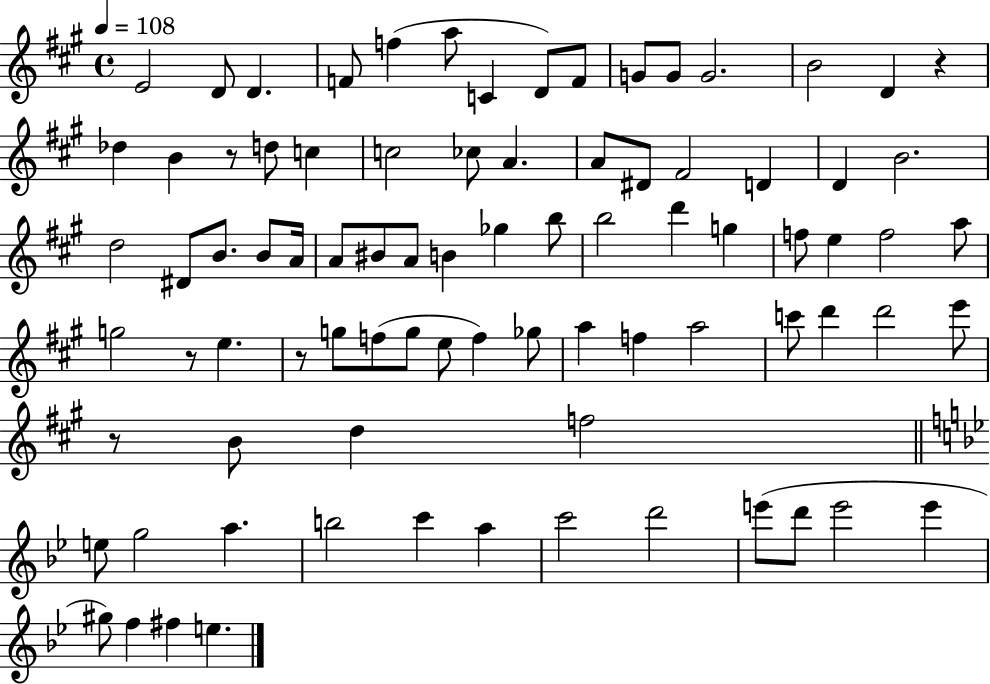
E4/h D4/e D4/q. F4/e F5/q A5/e C4/q D4/e F4/e G4/e G4/e G4/h. B4/h D4/q R/q Db5/q B4/q R/e D5/e C5/q C5/h Cb5/e A4/q. A4/e D#4/e F#4/h D4/q D4/q B4/h. D5/h D#4/e B4/e. B4/e A4/s A4/e B#4/e A4/e B4/q Gb5/q B5/e B5/h D6/q G5/q F5/e E5/q F5/h A5/e G5/h R/e E5/q. R/e G5/e F5/e G5/e E5/e F5/q Gb5/e A5/q F5/q A5/h C6/e D6/q D6/h E6/e R/e B4/e D5/q F5/h E5/e G5/h A5/q. B5/h C6/q A5/q C6/h D6/h E6/e D6/e E6/h E6/q G#5/e F5/q F#5/q E5/q.